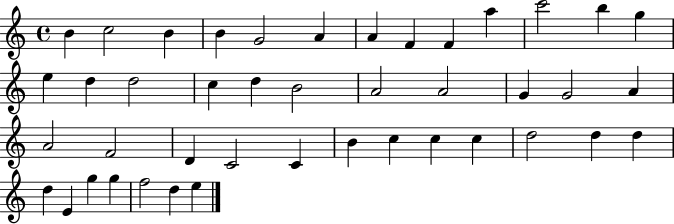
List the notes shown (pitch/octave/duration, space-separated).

B4/q C5/h B4/q B4/q G4/h A4/q A4/q F4/q F4/q A5/q C6/h B5/q G5/q E5/q D5/q D5/h C5/q D5/q B4/h A4/h A4/h G4/q G4/h A4/q A4/h F4/h D4/q C4/h C4/q B4/q C5/q C5/q C5/q D5/h D5/q D5/q D5/q E4/q G5/q G5/q F5/h D5/q E5/q